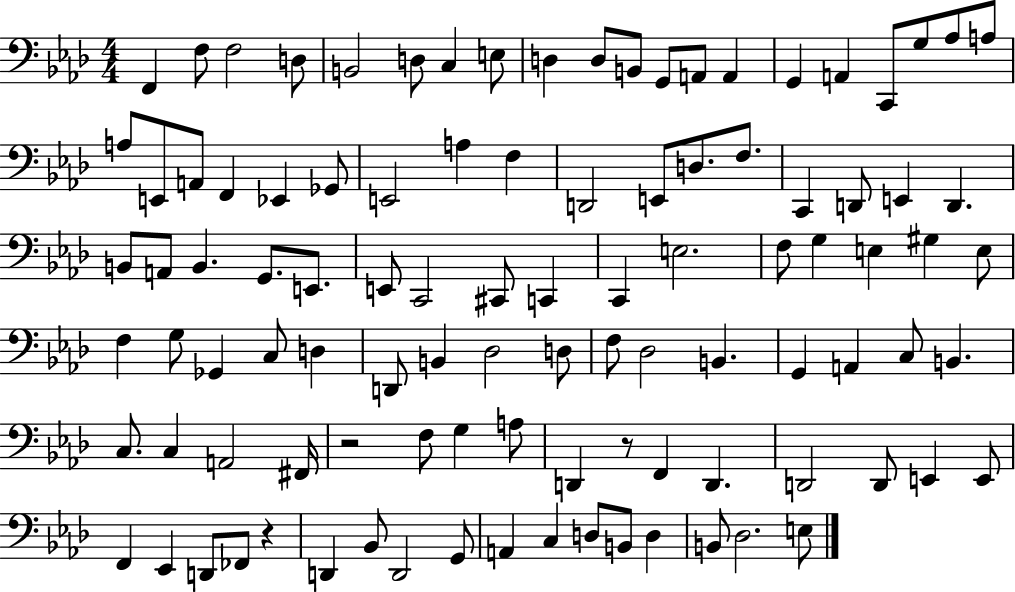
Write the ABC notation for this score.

X:1
T:
M:4/4
L:1/8
K:Ab clef=bass
F,,2 F, F,4 =D, | =B,,4 =D, C,2 =E, | =D,2 =D, =B,, G,, =A,, =A,,2 | G,,2 =A,,2 C,, G, _A, =A, |
=A, =E,, =A,, F,,2 _E,,2 _G,, | =E,,4 =A,2 F,2 | =D,,4 =E,, =D,3/2 F,3/2 | C,,2 =D,, =E,,2 =D,,3 |
=B,, =A,, =B,,3 G,,3/2 =E,,3/2 | =E,, C,,4 ^C,, =C,,2 | C,,2 =E,6 | F, G,2 =E,2 ^G,2 =E, |
F,2 G, _G,,2 C, =D,2 | =D,, =B,,2 _D,4 =D, | F, D,4 =B,,3 | G,,2 =A,,2 C, =B,,3 |
C,3/2 C,2 =A,,4 ^F,,/2 | z4 F, G,2 =A, | =D,,2 z F,,2 =D,,3 | =D,,4 =D,, =E,,2 =E,, |
F,,2 E,,2 =D,, _F,, z2 | =D,,2 B,, =D,,4 G,, | =A,,2 C,2 =D, =B,, =D,2 | =B,, D,6 =E, |]